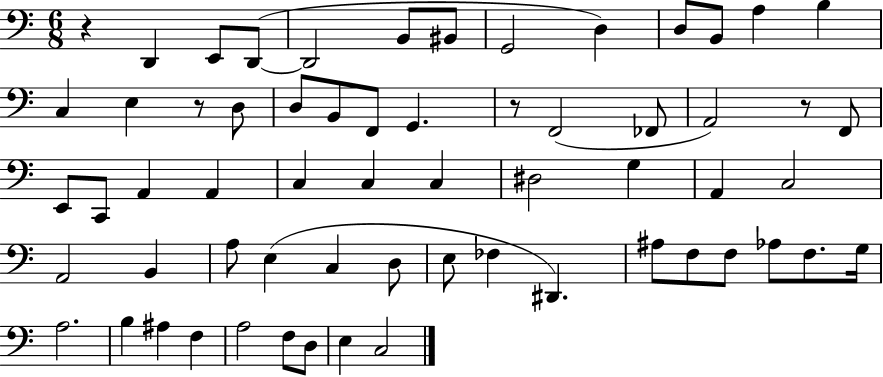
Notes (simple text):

R/q D2/q E2/e D2/e D2/h B2/e B#2/e G2/h D3/q D3/e B2/e A3/q B3/q C3/q E3/q R/e D3/e D3/e B2/e F2/e G2/q. R/e F2/h Fb2/e A2/h R/e F2/e E2/e C2/e A2/q A2/q C3/q C3/q C3/q D#3/h G3/q A2/q C3/h A2/h B2/q A3/e E3/q C3/q D3/e E3/e Fb3/q D#2/q. A#3/e F3/e F3/e Ab3/e F3/e. G3/s A3/h. B3/q A#3/q F3/q A3/h F3/e D3/e E3/q C3/h